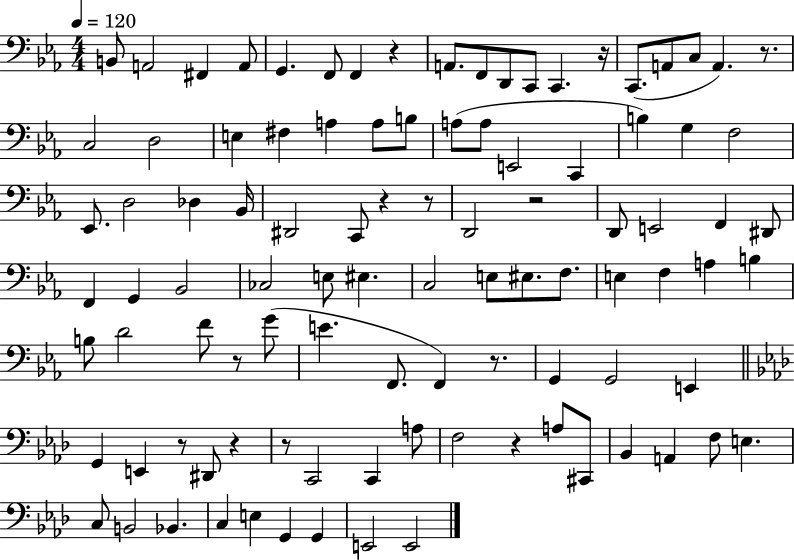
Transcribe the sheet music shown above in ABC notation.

X:1
T:
M:4/4
L:1/8
Q:1/4=120
K:Eb clef=bass
=B,, =A,,4 ^F,,2 =A,, | G,,3 F,, F,,2 z2 | =A,,3/2 F,, D,, C,, C,,3 z/2 | (C,,3/2 =A,, C, =A,,3) z3/2 |
C,4 D,4 | =E,2 ^F,2 =A,2 =A, =B, | (=A, =A, =E,,4 C,,2 | =B,2) G,2 F,4 |
E,,3/2 D,4 _D,2 B,,/2 | ^D,,4 C,, z2 z | D,,4 z4 | D,, =E,,4 F,,2 ^D,, |
F,,2 G,,2 B,,4 | _C,4 =E, ^E,3 | C,4 =E, ^E,3/2 F,3/2 | =E,2 F,2 =A,2 =B,2 |
=B, D4 F z (G | =E3 F,,3/2 F,,2) z3/2 | G,,2 G,,4 =E,,2 ||
K:Fm clef=bass
G,,2 =E,,2 z ^D,, z2 | z C,,4 C,,2 =A, | F,4 z2 =A, ^C,, | B,,2 =A,,2 F, =E,3 |
C, =B,,4 _B,,3 | C,2 =E,2 G,,2 G,,2 | =E,,4 =E,,4 |]